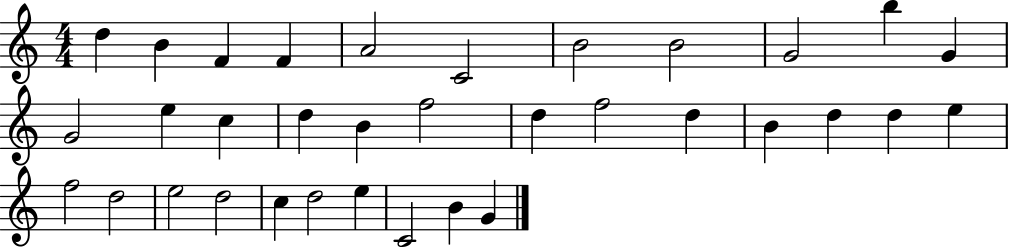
D5/q B4/q F4/q F4/q A4/h C4/h B4/h B4/h G4/h B5/q G4/q G4/h E5/q C5/q D5/q B4/q F5/h D5/q F5/h D5/q B4/q D5/q D5/q E5/q F5/h D5/h E5/h D5/h C5/q D5/h E5/q C4/h B4/q G4/q